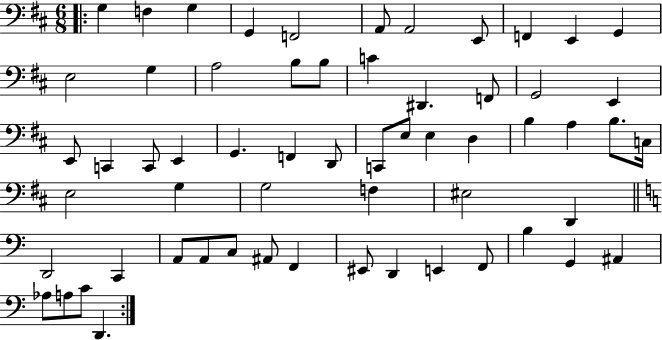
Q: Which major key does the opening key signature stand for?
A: D major